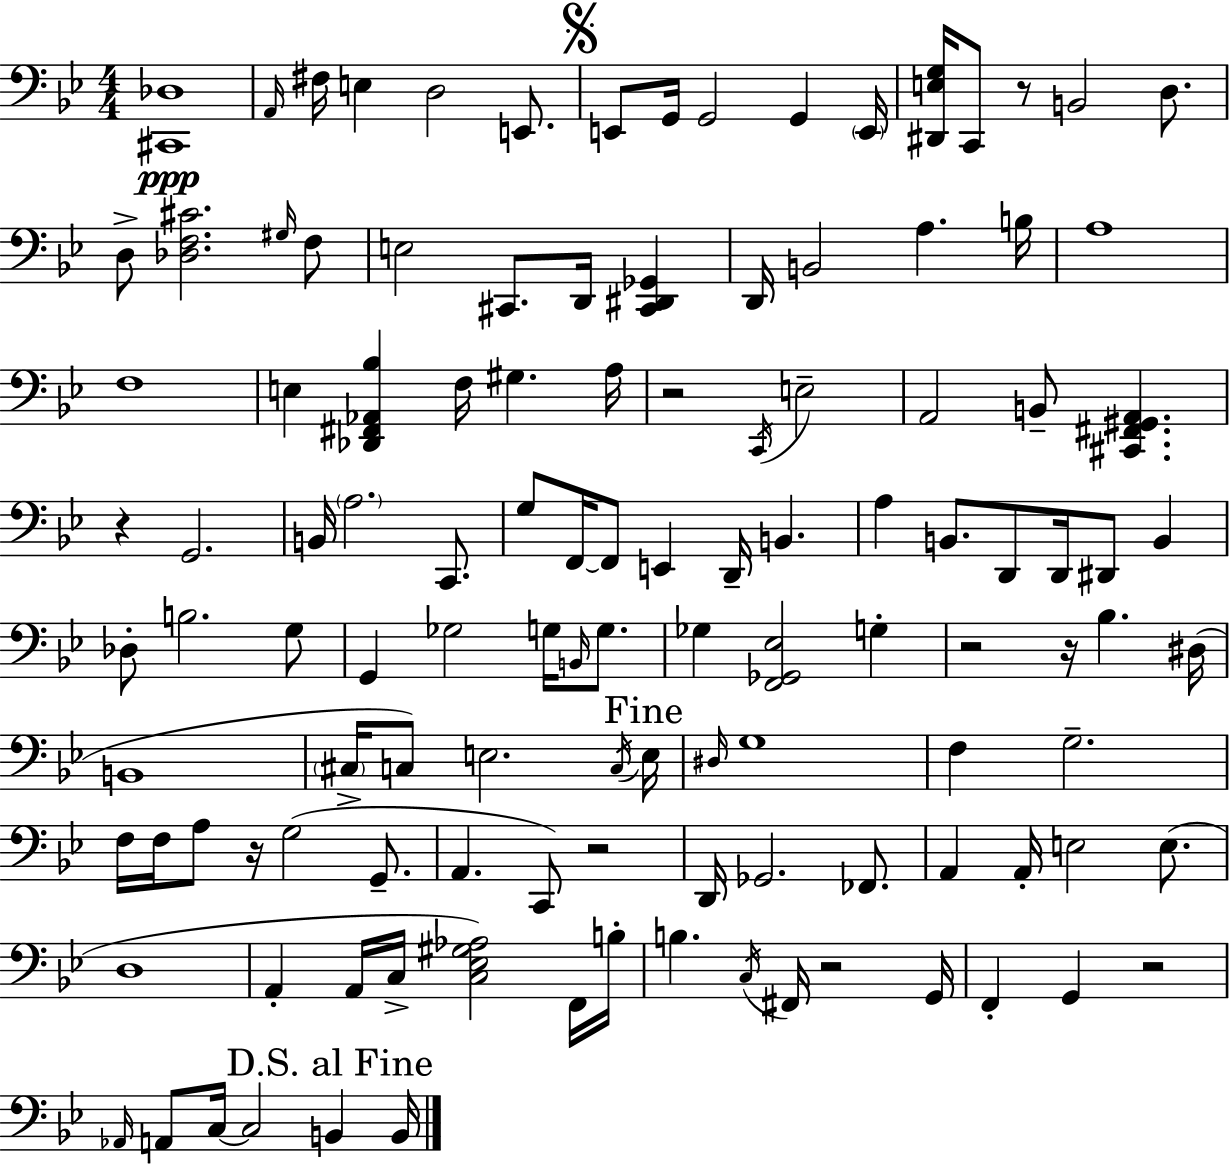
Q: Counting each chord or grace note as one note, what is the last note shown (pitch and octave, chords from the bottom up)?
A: B2